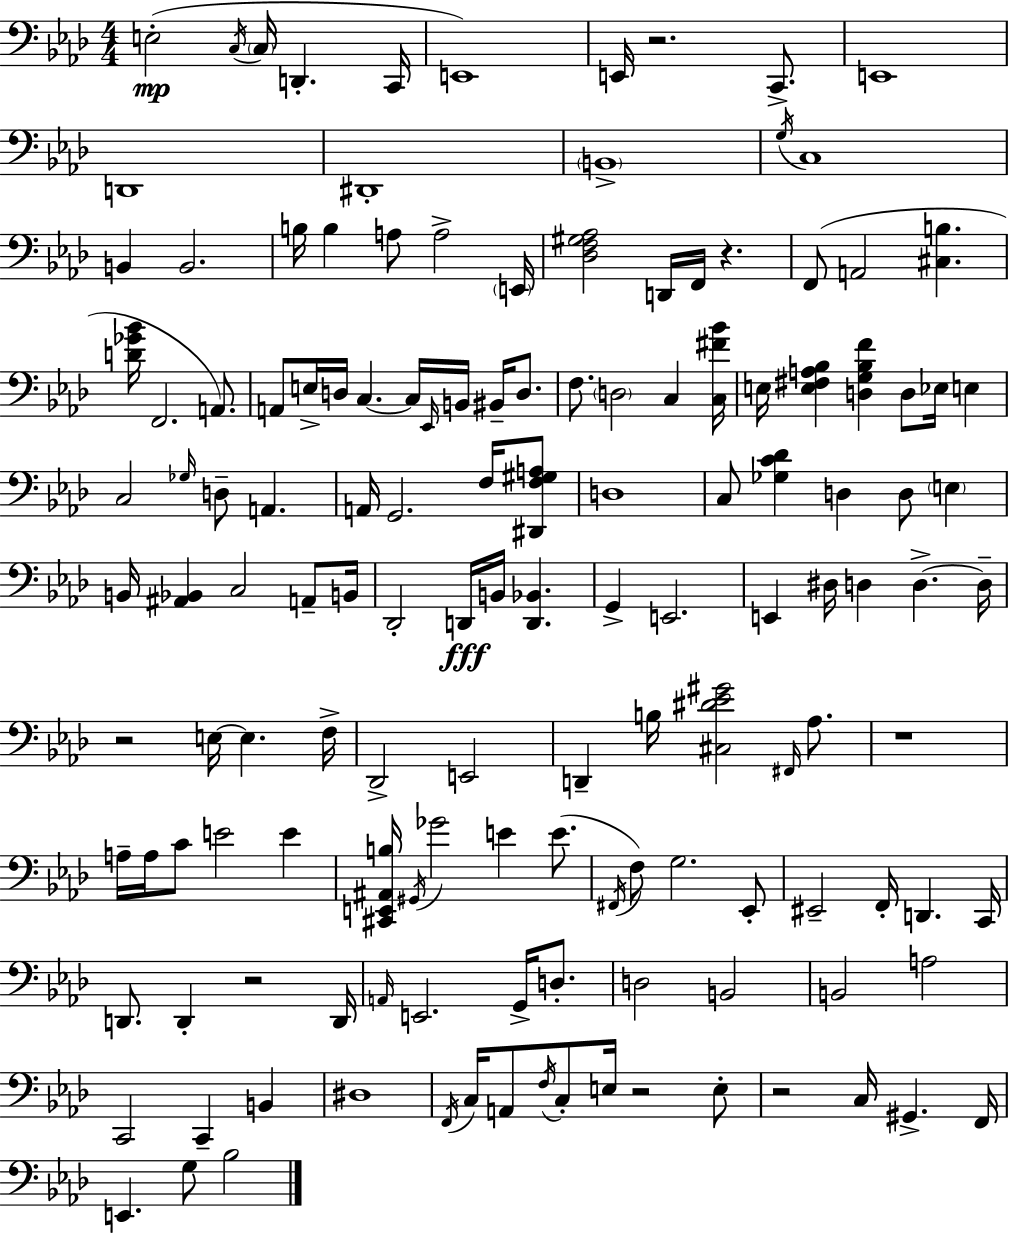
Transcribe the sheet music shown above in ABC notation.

X:1
T:
M:4/4
L:1/8
K:Fm clef=bass
(!mp!.=E,4 {/C,/2} C,/2 .=D,,3 C,,/2 | =E,,8) | =E,,/2 z6 !accent!C,,3/2 | =E,,8 |
=D,,8 | .^D,,8 | !accent!=B,,8 | {/G,/2} C,8 |
=B,,2 =B,,6 | =B,/2 =B,2 =A, !accent!=A,4 =E,,/2 | [D,F,^G,A,]4 =D,,/2 F,,/2 z3 | (F,, =A,,4 [^C,=B,]3 |
[=D_GB]/2 F,,6 =A,,3/2) | =A,, !accent!=E,/2 =D,/2 C,3- C,/2 {_E,,/2} =B,,/2 !tenuto!^B,,/2 =D,3/2 | F,3/2 =D,4 C,2 [C,^FB]/2 | =E,/2 [=E,^F,=A,B,]2 [=D,G,B,=F]2 =D, _E,/2 =E,2 |
C,4 {_G,/2} !tenuto!=D, =A,,3 | =A,,/2 G,,6 F,/2 [^D,,F,^G,=A,] | =D,8 | C, [_G,CD]2 =D,2 =D, =E,2 |
=B,,/2 [^A,,_B,,]2 C,4 !tenuto!=A,, =B,,/2 | .D,,4 !fff!=D,,/2 =B,,/2 [=D,,_B,,]3 | !accent!G,,2 =E,,6 | =E,,2 ^D,/2 =D,2 !accent!=D,3- !tenuto!=D,/2 |
z4 =E,/2- =E,3 !accent!F,/2 | !accent!D,,4 =E,,4 | !tenuto!=D,,2 =B,/2 [^C,^DE^G]4 {^F,,/2} A,3/2 | z8 |
!tenuto!=A,/2 =A,/2 C =E4 =E2 | [^C,,=E,,^A,,=B,]/2 {/^G,,/2} _G4 =E2 (=E3/2 | {/^F,,/2} =F,) G,6 .E,, | !tenuto!^E,,4 .F,,/2 =D,,3 C,,/2 |
=D,,3/2 .=D,,2 z4 =D,,/2 | {=A,,/2} =E,,6 !accent!G,,/2 .=D,3/2 | =D,4 =B,,4 | =B,,4 =A,4 |
C,,4 !tenuto!C,,2 =B,,2 | ^D,8 | {/F,,/2} C,/2 =A,, {/F,/2} .C, =E,/2 z4 .=E, | z4 C,/2 !accent!^G,,3 F,,/2 |
=E,,3 G, B,4 |]